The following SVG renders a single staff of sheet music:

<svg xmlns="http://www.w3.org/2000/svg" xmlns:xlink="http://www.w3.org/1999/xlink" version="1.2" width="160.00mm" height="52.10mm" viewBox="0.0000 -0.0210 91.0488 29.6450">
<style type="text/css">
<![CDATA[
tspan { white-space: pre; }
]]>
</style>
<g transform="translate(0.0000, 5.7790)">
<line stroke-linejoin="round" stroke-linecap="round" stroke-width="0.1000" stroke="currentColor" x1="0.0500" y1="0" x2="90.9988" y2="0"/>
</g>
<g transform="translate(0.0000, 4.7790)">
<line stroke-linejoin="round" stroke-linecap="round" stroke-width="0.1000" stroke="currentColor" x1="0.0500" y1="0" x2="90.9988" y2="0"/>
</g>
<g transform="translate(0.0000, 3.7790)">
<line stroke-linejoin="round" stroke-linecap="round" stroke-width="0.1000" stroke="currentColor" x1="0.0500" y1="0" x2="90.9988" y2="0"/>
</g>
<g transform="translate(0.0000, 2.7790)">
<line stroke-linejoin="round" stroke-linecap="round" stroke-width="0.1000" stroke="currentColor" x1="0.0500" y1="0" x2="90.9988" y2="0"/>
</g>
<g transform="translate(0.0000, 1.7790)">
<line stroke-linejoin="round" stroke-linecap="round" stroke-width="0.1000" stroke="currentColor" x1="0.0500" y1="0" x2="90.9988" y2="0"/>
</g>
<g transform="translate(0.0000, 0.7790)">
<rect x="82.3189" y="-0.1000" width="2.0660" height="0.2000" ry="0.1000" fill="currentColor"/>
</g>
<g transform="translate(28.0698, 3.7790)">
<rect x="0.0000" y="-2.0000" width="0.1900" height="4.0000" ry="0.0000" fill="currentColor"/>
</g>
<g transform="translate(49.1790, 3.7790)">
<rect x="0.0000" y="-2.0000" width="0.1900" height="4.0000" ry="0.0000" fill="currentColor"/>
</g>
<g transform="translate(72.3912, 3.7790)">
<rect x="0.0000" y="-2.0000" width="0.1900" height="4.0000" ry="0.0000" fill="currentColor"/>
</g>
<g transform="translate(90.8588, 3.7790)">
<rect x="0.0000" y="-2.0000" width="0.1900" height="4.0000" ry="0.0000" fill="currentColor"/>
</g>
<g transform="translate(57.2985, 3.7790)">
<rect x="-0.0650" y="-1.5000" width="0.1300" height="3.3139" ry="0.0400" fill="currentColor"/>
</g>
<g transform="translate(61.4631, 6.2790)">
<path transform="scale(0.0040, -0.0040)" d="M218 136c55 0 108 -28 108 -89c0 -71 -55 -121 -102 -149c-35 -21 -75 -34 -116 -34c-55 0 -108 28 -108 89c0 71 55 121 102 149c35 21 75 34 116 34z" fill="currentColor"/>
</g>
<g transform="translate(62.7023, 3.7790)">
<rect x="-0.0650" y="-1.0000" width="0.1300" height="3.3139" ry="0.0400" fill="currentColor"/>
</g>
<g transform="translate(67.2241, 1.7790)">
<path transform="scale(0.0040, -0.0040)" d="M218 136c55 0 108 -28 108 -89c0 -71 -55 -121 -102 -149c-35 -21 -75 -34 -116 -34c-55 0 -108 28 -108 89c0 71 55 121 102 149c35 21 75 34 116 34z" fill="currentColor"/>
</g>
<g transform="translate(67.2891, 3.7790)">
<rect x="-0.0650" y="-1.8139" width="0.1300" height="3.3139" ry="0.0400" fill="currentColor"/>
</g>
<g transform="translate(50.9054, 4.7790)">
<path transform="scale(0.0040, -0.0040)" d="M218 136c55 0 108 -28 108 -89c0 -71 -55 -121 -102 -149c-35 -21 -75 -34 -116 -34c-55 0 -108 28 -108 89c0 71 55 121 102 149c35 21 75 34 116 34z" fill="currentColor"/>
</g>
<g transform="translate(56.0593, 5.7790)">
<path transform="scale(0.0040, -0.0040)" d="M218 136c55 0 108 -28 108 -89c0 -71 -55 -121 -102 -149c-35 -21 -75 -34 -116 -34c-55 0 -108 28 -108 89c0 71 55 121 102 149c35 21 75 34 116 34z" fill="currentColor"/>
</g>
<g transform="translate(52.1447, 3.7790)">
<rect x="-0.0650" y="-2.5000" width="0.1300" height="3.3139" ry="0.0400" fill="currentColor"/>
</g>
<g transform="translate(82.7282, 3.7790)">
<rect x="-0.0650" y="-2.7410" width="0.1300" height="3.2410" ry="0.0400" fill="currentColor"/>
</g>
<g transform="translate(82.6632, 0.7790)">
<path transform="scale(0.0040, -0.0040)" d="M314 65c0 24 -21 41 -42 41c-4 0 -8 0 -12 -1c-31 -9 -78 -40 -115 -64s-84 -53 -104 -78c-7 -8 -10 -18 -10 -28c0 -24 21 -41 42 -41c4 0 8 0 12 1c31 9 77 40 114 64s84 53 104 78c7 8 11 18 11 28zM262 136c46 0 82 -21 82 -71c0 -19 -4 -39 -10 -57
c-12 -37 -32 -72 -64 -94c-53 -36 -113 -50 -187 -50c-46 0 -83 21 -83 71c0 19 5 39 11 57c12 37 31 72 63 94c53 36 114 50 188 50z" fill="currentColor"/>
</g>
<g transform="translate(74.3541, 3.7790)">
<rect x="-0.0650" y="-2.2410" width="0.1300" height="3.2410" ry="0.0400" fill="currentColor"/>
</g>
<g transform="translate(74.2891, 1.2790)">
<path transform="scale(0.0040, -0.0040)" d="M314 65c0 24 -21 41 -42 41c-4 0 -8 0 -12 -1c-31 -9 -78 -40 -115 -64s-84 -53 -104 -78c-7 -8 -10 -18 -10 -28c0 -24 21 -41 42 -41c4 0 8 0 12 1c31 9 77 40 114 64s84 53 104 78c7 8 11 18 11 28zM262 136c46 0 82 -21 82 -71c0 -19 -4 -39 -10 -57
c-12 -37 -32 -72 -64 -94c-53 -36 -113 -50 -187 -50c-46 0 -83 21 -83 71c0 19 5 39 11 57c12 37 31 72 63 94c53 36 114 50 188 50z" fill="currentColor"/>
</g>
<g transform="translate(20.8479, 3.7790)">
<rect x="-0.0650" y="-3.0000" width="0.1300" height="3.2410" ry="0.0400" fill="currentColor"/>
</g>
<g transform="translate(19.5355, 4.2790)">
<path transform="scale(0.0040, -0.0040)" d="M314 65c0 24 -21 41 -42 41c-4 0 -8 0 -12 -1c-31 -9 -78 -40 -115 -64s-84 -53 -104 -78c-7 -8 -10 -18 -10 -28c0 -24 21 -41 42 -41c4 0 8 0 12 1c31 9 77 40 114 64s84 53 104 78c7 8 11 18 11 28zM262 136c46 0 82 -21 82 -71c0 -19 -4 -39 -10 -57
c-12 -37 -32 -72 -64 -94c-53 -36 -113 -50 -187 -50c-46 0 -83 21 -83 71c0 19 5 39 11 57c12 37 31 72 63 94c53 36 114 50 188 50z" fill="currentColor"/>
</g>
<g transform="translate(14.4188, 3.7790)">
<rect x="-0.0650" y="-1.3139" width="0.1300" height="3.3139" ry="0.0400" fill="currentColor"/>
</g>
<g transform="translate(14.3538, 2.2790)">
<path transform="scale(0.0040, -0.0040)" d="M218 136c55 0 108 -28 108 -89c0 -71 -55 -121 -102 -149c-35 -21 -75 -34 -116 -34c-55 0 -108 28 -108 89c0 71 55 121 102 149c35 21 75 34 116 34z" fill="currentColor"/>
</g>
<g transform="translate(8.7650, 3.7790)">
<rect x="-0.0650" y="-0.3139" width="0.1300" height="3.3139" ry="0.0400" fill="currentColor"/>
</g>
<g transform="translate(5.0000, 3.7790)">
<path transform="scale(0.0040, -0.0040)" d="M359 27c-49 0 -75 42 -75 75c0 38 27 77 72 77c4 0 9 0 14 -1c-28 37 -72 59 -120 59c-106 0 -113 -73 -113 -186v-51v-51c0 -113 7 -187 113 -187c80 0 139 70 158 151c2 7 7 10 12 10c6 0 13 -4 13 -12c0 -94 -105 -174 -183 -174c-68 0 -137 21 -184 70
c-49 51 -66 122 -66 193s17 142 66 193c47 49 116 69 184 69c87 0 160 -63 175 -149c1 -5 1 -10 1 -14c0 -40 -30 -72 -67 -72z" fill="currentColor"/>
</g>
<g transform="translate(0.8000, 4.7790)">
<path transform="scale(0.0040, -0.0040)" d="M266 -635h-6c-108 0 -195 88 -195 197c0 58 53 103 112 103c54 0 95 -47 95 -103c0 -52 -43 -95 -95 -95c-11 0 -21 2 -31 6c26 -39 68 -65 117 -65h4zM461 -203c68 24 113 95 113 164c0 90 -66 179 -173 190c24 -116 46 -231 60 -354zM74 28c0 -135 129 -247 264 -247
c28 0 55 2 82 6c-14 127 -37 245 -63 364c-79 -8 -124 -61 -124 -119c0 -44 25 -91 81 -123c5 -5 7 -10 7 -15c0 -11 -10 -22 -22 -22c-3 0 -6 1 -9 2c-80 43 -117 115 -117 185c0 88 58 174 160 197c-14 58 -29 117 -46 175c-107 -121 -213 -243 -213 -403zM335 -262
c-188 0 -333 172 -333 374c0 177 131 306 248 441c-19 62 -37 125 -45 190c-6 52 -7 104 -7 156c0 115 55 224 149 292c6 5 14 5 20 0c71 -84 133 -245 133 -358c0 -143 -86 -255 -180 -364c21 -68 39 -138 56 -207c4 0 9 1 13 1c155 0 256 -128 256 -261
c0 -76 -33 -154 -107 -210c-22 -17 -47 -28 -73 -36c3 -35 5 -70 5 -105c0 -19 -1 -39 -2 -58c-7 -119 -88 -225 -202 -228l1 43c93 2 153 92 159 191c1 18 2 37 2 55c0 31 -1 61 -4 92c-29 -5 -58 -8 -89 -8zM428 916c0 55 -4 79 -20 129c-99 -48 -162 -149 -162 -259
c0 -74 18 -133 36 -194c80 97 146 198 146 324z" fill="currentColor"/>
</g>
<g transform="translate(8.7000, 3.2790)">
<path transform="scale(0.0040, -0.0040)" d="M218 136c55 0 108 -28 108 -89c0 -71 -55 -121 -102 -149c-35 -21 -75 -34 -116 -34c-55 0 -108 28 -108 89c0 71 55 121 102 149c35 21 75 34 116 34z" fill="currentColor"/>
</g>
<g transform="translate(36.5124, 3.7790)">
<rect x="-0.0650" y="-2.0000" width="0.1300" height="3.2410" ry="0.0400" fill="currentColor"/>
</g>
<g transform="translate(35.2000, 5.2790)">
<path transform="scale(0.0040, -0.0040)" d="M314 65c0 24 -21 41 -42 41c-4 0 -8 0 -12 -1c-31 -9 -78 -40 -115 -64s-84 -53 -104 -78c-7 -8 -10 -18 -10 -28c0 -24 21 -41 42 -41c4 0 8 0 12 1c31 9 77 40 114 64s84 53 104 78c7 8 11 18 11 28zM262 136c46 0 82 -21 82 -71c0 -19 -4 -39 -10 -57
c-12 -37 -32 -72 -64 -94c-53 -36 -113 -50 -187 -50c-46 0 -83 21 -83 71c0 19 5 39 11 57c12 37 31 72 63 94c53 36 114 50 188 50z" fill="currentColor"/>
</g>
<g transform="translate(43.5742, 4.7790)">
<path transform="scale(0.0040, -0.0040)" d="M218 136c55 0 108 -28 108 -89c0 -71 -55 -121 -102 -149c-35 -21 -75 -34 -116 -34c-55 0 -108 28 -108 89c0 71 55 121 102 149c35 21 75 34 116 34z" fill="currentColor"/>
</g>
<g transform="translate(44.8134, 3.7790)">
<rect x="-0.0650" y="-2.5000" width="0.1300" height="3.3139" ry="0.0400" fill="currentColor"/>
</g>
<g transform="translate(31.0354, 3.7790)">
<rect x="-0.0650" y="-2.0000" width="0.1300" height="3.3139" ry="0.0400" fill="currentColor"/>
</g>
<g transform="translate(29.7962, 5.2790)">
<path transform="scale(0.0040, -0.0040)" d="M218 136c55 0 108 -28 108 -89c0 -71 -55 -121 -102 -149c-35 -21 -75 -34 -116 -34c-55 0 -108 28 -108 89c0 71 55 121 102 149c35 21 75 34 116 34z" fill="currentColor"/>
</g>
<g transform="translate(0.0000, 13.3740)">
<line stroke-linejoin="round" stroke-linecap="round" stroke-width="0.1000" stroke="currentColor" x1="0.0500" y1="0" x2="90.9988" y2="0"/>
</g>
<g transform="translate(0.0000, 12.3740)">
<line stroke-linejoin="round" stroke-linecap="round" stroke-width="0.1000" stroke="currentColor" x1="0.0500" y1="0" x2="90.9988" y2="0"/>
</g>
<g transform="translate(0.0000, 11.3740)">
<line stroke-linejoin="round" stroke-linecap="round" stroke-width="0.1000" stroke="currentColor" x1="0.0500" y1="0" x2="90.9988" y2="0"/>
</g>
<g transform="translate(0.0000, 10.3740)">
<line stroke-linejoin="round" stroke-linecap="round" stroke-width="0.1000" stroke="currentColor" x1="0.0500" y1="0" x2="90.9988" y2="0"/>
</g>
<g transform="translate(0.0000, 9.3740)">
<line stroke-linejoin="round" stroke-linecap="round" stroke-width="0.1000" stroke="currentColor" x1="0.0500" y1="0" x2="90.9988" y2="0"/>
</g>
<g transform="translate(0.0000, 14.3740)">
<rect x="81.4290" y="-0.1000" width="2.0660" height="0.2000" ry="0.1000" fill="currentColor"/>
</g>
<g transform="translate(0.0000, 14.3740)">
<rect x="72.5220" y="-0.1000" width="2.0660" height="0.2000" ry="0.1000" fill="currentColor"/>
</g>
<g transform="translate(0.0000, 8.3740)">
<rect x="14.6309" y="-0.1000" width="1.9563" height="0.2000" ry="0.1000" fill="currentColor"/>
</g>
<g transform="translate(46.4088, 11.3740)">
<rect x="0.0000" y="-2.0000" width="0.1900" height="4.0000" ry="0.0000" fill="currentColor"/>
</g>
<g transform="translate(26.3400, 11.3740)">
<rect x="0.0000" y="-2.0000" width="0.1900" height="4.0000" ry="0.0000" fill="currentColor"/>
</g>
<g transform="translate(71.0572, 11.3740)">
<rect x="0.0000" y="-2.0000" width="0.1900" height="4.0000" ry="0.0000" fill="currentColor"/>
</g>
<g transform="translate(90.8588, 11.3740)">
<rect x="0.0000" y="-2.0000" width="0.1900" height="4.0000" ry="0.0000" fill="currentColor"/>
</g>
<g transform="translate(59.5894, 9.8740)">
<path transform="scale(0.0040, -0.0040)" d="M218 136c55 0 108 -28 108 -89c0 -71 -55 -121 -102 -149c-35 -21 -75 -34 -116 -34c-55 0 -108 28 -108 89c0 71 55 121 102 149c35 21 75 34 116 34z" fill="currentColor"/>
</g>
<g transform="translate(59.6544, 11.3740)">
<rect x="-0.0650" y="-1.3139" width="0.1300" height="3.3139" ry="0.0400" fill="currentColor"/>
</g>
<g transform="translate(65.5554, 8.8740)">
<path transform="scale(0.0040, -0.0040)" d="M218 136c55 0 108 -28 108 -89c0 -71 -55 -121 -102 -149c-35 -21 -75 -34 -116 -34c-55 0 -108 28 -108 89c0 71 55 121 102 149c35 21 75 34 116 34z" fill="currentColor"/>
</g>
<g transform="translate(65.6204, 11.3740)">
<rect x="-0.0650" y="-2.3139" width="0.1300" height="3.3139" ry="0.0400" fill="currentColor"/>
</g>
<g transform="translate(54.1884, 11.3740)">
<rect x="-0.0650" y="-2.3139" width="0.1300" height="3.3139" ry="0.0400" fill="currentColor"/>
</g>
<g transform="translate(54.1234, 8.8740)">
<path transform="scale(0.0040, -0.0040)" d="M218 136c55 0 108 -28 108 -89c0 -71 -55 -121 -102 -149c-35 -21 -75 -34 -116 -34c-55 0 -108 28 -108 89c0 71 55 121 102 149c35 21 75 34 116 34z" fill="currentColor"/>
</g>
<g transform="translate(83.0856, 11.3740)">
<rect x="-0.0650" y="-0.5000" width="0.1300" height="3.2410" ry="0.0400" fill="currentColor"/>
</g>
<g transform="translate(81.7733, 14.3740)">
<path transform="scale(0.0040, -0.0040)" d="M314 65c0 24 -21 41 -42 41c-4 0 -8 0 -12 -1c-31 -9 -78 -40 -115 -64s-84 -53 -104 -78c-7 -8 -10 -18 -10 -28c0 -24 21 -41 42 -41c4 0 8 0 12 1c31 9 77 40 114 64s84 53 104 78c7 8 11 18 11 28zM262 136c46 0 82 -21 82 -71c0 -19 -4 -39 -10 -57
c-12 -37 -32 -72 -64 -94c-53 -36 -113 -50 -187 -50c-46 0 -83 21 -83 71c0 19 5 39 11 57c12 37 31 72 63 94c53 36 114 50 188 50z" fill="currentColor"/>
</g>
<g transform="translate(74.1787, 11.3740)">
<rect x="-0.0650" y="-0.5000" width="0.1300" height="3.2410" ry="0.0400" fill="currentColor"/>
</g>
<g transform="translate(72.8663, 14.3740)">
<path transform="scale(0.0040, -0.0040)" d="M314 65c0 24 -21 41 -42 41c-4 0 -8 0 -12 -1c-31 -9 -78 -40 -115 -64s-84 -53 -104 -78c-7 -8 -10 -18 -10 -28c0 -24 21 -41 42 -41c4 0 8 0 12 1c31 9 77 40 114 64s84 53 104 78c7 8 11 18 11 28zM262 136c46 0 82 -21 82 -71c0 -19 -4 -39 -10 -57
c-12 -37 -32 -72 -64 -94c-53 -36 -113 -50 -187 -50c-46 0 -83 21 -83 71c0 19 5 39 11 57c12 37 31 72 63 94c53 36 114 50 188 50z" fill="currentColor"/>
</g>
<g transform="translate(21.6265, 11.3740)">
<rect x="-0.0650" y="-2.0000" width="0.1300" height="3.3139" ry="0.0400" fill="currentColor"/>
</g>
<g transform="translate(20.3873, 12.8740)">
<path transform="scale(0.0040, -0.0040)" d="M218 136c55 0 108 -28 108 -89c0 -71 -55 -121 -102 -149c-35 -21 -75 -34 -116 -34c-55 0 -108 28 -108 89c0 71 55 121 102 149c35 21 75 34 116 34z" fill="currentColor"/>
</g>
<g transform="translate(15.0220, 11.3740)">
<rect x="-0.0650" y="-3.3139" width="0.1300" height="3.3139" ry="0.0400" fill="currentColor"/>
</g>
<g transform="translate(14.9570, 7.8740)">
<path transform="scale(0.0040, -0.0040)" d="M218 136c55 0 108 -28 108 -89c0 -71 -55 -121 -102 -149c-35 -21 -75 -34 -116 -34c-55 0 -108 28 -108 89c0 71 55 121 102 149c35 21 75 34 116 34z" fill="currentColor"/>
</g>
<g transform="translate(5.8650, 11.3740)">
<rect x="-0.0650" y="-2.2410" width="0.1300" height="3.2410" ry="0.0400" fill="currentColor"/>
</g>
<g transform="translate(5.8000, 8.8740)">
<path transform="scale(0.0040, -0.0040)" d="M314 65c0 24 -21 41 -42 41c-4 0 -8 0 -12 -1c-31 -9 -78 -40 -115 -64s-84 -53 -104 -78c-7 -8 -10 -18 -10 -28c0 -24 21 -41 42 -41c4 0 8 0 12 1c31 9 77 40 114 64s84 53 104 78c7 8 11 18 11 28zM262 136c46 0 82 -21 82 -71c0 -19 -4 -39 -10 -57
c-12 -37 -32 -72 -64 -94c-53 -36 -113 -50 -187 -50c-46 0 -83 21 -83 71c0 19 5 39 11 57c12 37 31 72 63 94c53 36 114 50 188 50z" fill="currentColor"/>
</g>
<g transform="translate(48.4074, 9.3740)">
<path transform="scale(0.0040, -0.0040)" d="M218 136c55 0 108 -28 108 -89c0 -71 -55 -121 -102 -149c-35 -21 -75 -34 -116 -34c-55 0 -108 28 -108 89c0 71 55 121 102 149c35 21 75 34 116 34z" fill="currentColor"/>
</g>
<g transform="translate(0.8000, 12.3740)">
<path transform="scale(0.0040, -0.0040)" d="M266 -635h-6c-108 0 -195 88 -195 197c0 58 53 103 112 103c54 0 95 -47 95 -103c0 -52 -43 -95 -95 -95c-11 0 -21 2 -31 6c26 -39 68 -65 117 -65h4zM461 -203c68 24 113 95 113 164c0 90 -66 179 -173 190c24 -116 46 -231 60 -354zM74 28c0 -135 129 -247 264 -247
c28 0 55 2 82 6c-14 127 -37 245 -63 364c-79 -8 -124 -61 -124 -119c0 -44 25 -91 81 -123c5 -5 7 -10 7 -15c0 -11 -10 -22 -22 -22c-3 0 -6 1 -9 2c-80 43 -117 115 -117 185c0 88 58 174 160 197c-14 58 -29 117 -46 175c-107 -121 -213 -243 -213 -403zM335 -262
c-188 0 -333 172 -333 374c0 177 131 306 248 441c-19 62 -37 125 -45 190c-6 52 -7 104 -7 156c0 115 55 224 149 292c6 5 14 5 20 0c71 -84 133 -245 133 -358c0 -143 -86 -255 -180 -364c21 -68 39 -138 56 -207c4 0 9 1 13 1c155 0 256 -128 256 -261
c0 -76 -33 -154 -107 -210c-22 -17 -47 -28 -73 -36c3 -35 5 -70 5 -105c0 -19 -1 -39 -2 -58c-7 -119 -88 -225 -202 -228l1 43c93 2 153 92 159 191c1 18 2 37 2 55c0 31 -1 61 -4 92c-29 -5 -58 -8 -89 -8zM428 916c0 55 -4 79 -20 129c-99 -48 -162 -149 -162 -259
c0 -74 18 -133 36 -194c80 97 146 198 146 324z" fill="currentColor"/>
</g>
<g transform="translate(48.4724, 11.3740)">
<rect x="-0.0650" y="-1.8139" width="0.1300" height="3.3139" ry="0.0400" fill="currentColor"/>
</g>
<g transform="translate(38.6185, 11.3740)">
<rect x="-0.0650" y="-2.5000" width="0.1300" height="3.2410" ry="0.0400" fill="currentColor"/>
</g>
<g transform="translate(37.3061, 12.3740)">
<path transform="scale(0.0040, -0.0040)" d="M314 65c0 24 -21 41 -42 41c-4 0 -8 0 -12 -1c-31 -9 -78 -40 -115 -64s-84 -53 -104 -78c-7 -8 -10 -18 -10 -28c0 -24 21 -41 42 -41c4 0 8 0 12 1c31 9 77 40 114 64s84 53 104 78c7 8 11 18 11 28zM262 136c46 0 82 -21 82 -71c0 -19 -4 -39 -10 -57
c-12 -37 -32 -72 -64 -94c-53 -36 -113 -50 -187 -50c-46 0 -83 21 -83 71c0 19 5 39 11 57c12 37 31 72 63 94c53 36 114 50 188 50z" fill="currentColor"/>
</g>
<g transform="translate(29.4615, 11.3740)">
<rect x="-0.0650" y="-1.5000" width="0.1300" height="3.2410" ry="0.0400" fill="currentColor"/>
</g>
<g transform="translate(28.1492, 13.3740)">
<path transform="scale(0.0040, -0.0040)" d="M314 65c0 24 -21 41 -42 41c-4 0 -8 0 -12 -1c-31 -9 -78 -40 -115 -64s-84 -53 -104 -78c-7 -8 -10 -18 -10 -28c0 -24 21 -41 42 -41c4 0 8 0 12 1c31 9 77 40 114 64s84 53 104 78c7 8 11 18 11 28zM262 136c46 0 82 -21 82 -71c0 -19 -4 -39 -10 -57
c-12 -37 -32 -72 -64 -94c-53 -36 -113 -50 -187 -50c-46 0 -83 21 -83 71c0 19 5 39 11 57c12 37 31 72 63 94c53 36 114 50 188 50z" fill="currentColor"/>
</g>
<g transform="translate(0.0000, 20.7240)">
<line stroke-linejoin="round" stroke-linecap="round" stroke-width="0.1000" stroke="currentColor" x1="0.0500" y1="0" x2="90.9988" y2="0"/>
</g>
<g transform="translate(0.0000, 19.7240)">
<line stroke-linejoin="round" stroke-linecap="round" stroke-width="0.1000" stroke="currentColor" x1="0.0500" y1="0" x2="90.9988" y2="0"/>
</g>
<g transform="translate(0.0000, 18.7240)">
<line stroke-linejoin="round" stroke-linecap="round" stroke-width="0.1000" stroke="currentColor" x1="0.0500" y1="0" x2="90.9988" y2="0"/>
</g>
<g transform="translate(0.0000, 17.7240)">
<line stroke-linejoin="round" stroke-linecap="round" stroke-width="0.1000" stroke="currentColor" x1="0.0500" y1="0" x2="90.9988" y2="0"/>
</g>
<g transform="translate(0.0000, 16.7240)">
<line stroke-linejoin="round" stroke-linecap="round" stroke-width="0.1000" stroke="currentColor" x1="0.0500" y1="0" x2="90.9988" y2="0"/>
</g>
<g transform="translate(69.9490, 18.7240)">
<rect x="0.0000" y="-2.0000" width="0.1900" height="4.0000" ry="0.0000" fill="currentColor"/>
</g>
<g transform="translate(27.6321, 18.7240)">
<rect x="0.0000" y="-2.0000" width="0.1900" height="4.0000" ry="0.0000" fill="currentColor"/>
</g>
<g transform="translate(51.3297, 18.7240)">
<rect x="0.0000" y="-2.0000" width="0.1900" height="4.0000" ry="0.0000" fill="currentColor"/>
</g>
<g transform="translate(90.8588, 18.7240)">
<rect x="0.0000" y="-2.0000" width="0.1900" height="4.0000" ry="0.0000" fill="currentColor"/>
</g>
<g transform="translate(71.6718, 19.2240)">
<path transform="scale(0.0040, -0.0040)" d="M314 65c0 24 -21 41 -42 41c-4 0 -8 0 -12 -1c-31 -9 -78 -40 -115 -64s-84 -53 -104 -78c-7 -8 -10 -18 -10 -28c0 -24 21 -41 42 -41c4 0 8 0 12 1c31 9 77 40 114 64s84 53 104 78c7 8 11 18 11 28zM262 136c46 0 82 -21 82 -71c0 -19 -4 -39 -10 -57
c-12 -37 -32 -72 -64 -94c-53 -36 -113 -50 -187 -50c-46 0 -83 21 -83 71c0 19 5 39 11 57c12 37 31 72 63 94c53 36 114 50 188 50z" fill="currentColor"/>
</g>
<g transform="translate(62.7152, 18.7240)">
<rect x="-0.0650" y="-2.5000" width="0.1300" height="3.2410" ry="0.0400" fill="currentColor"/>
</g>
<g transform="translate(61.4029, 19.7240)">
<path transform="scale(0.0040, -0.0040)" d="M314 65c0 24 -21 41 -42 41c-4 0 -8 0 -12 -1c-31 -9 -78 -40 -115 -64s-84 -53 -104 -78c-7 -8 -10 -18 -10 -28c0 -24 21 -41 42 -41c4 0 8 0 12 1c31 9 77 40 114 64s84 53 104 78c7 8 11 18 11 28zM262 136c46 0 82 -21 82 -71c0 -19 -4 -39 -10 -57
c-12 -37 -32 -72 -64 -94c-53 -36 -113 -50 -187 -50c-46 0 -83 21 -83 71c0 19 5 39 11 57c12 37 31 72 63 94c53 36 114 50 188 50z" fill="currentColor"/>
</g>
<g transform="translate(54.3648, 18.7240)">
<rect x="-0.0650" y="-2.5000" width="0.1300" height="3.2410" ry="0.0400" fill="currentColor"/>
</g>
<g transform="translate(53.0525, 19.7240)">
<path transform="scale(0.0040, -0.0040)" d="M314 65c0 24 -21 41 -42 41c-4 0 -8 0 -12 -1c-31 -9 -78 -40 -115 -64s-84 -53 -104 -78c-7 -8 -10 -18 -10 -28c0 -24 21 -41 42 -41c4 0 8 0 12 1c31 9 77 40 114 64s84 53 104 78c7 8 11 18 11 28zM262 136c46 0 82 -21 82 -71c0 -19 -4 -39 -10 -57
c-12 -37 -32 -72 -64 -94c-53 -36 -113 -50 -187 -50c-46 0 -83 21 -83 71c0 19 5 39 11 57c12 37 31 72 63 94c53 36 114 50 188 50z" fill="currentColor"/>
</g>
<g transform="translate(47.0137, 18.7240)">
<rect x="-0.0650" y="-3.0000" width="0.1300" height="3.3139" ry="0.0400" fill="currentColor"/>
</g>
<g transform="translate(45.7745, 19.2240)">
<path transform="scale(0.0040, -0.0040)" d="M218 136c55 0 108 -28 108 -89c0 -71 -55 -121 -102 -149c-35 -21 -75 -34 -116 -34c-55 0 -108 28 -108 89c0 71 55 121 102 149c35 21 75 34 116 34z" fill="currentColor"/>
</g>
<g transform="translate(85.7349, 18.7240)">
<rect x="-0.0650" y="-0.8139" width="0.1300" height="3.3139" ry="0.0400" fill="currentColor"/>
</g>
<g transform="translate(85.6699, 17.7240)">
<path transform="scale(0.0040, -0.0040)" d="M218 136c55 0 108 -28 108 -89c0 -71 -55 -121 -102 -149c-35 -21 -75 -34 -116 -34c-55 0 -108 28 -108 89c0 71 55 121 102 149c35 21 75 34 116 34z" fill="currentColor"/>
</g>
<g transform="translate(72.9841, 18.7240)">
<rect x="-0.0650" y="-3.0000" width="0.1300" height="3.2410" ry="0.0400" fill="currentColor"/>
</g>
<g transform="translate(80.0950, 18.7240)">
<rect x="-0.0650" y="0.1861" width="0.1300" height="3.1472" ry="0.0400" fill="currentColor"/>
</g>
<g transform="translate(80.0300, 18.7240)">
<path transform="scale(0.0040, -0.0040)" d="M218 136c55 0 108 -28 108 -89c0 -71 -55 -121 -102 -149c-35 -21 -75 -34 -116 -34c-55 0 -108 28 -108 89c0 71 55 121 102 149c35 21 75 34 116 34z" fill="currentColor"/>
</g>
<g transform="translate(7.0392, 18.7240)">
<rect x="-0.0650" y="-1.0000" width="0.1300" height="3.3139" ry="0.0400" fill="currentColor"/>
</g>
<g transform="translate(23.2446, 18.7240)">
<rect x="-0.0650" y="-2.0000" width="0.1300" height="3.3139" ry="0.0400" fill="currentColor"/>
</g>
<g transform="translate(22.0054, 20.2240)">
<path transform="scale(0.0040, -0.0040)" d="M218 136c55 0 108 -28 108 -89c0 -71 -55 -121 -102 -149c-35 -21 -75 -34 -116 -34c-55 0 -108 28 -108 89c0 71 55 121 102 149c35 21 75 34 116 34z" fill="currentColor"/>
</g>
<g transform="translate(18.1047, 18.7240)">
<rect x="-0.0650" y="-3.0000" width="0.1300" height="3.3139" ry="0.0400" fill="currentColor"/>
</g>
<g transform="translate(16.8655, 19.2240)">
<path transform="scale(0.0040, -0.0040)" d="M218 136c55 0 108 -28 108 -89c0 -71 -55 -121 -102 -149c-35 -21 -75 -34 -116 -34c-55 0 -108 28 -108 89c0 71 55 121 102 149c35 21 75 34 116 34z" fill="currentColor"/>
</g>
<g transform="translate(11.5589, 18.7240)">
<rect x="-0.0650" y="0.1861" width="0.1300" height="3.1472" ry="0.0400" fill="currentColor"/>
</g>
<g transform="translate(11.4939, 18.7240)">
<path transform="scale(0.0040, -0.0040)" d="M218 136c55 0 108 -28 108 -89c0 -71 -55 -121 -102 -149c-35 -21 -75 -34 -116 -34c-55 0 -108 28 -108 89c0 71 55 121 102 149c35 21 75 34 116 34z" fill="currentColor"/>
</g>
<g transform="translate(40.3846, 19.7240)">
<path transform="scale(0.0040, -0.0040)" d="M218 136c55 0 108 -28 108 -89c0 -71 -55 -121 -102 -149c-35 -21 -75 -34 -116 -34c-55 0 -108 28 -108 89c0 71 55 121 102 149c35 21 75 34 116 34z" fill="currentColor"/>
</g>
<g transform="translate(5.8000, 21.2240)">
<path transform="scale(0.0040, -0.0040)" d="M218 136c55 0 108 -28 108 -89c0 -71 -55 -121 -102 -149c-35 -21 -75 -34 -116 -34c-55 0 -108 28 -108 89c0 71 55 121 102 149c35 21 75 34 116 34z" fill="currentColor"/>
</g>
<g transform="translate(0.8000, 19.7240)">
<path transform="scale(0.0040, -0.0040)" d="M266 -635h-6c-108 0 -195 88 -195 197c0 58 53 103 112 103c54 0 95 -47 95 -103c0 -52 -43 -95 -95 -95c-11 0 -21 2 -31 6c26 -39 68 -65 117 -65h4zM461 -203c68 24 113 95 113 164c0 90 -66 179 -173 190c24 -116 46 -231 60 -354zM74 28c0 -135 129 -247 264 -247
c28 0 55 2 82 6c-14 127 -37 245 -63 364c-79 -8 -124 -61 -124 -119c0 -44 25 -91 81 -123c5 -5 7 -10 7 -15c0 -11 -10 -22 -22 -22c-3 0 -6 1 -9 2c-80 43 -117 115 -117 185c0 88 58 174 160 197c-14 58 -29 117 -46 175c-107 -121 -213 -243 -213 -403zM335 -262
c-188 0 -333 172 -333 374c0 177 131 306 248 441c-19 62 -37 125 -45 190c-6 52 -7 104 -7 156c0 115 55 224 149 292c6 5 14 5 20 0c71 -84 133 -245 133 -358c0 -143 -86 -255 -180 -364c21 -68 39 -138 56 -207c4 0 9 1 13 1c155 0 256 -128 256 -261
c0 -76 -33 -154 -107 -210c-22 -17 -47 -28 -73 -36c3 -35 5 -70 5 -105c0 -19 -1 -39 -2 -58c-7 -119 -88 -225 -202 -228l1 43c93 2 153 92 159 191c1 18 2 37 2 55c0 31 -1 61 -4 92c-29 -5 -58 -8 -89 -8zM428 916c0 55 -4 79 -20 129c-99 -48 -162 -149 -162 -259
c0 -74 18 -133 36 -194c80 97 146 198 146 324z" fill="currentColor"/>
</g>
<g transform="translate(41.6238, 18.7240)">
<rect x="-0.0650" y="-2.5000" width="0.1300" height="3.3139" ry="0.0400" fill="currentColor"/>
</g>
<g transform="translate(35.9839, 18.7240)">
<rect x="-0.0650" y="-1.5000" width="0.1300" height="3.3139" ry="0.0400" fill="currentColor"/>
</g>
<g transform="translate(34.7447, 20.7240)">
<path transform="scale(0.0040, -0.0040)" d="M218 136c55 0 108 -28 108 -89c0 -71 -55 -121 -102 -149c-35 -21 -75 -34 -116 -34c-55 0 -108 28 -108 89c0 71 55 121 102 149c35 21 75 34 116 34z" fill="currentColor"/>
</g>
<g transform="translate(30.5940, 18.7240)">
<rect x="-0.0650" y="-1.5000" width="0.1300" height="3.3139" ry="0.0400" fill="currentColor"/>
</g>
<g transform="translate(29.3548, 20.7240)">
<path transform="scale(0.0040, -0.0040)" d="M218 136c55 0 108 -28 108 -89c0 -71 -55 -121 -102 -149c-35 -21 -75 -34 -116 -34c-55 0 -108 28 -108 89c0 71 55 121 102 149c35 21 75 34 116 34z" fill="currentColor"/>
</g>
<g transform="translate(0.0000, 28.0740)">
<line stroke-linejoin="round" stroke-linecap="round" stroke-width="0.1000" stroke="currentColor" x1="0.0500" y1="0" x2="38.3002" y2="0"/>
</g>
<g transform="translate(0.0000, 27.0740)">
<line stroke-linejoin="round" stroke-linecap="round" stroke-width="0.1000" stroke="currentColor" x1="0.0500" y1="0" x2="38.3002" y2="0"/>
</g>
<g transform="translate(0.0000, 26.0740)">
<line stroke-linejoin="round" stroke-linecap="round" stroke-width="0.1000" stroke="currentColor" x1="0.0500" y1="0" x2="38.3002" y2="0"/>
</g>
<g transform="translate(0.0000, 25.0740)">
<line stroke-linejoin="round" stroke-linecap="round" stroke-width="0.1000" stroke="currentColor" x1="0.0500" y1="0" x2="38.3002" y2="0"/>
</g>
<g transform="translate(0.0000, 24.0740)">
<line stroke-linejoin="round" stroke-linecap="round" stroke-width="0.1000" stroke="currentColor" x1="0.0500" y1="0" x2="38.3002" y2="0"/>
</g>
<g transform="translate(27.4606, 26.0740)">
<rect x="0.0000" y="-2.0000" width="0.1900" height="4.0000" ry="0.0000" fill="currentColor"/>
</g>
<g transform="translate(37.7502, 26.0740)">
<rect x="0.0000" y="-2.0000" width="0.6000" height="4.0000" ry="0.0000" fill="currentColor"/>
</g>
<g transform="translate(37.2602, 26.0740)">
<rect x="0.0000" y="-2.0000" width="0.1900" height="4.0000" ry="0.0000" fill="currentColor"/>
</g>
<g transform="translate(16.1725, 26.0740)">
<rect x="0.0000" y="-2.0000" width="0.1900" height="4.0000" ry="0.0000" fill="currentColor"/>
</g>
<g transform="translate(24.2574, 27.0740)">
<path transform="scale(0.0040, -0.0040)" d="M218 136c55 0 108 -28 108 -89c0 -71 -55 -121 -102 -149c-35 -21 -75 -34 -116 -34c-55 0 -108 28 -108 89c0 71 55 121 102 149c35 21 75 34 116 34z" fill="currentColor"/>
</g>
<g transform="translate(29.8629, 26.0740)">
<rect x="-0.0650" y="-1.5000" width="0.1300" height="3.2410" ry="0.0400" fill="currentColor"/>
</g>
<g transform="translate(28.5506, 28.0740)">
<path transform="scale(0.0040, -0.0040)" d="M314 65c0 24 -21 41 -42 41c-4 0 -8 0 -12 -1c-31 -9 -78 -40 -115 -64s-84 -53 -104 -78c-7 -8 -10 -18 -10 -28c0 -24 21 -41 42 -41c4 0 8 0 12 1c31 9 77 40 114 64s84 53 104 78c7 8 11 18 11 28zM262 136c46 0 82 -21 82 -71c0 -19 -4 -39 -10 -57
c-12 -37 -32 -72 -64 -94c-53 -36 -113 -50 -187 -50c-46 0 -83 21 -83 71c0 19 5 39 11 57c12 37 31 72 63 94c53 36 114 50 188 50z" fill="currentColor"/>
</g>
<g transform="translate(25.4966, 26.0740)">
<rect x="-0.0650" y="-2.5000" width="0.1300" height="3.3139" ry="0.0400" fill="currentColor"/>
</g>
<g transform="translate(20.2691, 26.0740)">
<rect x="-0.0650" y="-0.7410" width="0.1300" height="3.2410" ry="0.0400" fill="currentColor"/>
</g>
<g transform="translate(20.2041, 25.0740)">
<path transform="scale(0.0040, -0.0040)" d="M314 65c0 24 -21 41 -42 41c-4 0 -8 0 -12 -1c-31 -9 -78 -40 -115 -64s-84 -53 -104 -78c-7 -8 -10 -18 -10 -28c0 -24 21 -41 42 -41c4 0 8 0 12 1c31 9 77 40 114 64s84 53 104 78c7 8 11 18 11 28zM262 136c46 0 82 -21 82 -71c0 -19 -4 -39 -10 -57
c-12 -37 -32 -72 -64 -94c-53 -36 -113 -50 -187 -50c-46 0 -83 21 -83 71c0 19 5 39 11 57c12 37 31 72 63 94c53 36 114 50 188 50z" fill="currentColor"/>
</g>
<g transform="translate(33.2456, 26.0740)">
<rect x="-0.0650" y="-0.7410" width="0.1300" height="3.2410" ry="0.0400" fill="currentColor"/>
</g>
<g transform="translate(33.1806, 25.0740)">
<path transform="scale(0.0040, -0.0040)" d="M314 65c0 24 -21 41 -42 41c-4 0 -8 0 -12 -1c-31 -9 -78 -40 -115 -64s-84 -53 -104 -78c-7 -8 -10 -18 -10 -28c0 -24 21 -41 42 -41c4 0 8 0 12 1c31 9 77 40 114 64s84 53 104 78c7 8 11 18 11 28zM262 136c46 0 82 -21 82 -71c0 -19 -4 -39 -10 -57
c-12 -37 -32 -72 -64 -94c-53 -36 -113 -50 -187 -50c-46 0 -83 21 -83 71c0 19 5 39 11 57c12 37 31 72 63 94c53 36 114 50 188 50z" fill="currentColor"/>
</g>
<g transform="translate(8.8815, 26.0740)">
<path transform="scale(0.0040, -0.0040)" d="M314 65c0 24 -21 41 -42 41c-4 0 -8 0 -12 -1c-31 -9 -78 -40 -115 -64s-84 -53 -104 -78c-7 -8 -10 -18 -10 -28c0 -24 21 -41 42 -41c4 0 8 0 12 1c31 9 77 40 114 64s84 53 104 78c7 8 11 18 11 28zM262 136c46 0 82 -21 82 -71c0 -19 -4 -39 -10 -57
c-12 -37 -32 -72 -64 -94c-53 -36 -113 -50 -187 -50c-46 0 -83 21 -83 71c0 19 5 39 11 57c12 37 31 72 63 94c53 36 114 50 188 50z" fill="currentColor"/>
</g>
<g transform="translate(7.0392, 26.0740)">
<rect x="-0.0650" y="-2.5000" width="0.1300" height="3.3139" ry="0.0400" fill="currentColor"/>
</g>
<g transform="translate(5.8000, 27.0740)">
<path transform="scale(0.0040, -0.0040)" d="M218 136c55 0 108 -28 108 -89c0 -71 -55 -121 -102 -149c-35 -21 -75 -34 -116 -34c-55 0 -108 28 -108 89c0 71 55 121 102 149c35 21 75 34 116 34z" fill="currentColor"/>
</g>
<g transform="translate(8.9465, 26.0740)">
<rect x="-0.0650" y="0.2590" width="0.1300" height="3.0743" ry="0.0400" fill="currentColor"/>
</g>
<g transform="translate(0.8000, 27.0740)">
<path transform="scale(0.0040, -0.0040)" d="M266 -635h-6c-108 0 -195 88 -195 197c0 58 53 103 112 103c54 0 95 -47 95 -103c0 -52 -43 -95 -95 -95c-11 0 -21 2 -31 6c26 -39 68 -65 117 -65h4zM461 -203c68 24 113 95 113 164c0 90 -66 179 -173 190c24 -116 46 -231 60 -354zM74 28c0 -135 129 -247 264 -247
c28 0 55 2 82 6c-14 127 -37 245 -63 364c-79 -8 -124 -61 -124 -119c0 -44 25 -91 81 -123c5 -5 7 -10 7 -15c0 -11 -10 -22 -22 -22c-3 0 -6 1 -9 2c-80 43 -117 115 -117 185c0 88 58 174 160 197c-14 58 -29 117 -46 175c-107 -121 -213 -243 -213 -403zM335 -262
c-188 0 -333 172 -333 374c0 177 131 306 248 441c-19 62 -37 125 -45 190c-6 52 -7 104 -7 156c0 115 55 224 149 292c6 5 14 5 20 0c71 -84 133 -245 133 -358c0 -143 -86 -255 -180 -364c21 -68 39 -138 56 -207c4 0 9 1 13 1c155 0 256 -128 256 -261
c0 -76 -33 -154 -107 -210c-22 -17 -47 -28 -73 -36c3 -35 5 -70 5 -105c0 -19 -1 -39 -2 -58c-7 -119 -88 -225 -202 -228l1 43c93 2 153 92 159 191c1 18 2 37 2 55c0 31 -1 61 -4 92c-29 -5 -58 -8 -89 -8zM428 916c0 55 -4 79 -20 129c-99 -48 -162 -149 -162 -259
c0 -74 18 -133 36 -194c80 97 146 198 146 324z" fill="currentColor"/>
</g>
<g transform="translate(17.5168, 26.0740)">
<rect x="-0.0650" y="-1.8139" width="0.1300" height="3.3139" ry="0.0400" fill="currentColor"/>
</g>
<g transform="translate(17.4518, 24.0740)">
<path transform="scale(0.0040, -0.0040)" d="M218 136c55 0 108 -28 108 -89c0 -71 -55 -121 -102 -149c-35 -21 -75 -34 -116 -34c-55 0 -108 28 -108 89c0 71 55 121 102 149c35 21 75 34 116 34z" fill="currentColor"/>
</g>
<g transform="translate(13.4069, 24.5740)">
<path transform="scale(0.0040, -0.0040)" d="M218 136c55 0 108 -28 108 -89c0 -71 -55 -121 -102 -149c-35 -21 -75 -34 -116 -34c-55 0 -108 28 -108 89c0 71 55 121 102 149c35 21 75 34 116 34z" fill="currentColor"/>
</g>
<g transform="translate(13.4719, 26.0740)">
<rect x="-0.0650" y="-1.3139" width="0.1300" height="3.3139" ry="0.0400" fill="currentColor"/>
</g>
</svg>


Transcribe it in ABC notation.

X:1
T:
M:C
L:1/8
K:C
c2 e2 A4 | F2 F4 G2 | G2 E2 D2 f2 | g4 a4 |
g4 b2 F2 | E4 G4 | f2 g2 e2 g2 | C4 C4 |
D2 B2 A2 F2 | E2 E2 G2 A2 | G4 G4 | A4 B2 d2 |
G2 B4 e2 | f2 d4 G2 | E4 d4 |]